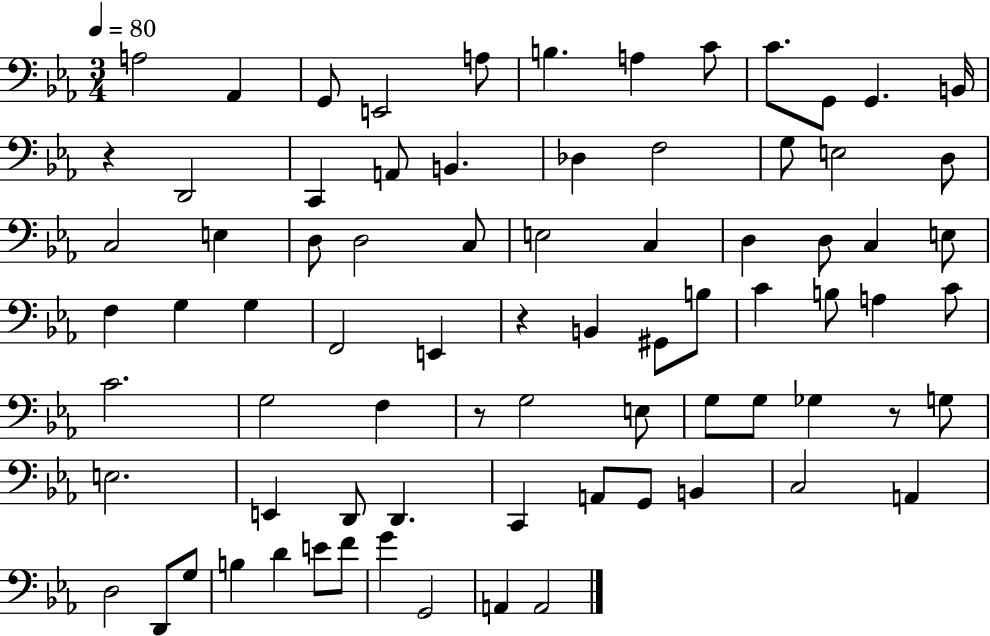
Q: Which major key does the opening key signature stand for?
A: Eb major